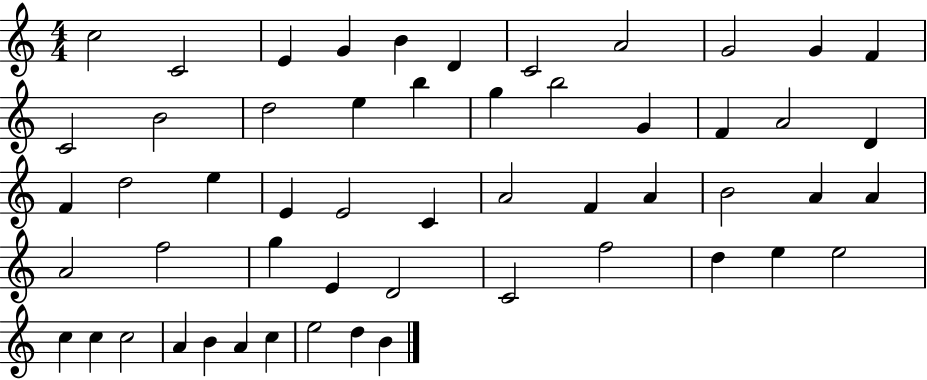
X:1
T:
M:4/4
L:1/8
K:C
c4 C4 | E2 G2 B2 D2 | C4 A4 | G4 G2 F2 |
C4 B4 | d4 e2 b2 | g2 b4 G2 | F2 A4 D2 |
F2 d4 e2 | E2 E4 C2 | A4 F2 A2 | B4 A2 A2 |
A4 f4 | g2 E2 D4 | C4 f4 | d2 e2 e4 |
c2 c2 c4 | A2 B2 A2 c2 | e4 d2 B2 |]